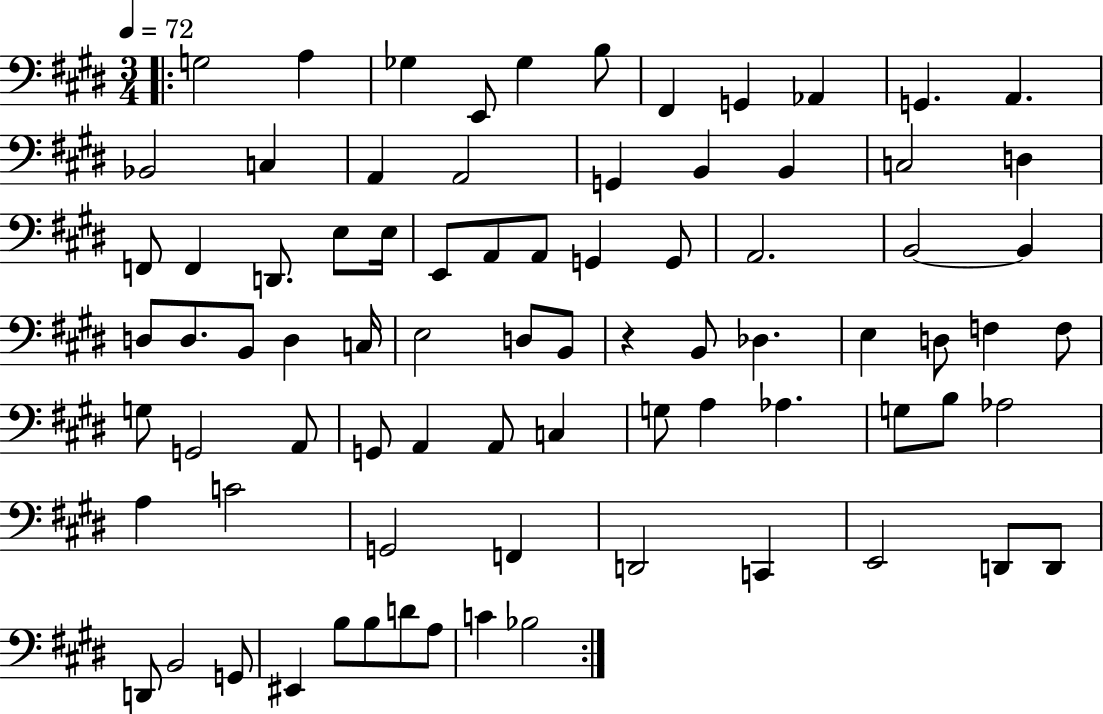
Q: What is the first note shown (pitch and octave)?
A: G3